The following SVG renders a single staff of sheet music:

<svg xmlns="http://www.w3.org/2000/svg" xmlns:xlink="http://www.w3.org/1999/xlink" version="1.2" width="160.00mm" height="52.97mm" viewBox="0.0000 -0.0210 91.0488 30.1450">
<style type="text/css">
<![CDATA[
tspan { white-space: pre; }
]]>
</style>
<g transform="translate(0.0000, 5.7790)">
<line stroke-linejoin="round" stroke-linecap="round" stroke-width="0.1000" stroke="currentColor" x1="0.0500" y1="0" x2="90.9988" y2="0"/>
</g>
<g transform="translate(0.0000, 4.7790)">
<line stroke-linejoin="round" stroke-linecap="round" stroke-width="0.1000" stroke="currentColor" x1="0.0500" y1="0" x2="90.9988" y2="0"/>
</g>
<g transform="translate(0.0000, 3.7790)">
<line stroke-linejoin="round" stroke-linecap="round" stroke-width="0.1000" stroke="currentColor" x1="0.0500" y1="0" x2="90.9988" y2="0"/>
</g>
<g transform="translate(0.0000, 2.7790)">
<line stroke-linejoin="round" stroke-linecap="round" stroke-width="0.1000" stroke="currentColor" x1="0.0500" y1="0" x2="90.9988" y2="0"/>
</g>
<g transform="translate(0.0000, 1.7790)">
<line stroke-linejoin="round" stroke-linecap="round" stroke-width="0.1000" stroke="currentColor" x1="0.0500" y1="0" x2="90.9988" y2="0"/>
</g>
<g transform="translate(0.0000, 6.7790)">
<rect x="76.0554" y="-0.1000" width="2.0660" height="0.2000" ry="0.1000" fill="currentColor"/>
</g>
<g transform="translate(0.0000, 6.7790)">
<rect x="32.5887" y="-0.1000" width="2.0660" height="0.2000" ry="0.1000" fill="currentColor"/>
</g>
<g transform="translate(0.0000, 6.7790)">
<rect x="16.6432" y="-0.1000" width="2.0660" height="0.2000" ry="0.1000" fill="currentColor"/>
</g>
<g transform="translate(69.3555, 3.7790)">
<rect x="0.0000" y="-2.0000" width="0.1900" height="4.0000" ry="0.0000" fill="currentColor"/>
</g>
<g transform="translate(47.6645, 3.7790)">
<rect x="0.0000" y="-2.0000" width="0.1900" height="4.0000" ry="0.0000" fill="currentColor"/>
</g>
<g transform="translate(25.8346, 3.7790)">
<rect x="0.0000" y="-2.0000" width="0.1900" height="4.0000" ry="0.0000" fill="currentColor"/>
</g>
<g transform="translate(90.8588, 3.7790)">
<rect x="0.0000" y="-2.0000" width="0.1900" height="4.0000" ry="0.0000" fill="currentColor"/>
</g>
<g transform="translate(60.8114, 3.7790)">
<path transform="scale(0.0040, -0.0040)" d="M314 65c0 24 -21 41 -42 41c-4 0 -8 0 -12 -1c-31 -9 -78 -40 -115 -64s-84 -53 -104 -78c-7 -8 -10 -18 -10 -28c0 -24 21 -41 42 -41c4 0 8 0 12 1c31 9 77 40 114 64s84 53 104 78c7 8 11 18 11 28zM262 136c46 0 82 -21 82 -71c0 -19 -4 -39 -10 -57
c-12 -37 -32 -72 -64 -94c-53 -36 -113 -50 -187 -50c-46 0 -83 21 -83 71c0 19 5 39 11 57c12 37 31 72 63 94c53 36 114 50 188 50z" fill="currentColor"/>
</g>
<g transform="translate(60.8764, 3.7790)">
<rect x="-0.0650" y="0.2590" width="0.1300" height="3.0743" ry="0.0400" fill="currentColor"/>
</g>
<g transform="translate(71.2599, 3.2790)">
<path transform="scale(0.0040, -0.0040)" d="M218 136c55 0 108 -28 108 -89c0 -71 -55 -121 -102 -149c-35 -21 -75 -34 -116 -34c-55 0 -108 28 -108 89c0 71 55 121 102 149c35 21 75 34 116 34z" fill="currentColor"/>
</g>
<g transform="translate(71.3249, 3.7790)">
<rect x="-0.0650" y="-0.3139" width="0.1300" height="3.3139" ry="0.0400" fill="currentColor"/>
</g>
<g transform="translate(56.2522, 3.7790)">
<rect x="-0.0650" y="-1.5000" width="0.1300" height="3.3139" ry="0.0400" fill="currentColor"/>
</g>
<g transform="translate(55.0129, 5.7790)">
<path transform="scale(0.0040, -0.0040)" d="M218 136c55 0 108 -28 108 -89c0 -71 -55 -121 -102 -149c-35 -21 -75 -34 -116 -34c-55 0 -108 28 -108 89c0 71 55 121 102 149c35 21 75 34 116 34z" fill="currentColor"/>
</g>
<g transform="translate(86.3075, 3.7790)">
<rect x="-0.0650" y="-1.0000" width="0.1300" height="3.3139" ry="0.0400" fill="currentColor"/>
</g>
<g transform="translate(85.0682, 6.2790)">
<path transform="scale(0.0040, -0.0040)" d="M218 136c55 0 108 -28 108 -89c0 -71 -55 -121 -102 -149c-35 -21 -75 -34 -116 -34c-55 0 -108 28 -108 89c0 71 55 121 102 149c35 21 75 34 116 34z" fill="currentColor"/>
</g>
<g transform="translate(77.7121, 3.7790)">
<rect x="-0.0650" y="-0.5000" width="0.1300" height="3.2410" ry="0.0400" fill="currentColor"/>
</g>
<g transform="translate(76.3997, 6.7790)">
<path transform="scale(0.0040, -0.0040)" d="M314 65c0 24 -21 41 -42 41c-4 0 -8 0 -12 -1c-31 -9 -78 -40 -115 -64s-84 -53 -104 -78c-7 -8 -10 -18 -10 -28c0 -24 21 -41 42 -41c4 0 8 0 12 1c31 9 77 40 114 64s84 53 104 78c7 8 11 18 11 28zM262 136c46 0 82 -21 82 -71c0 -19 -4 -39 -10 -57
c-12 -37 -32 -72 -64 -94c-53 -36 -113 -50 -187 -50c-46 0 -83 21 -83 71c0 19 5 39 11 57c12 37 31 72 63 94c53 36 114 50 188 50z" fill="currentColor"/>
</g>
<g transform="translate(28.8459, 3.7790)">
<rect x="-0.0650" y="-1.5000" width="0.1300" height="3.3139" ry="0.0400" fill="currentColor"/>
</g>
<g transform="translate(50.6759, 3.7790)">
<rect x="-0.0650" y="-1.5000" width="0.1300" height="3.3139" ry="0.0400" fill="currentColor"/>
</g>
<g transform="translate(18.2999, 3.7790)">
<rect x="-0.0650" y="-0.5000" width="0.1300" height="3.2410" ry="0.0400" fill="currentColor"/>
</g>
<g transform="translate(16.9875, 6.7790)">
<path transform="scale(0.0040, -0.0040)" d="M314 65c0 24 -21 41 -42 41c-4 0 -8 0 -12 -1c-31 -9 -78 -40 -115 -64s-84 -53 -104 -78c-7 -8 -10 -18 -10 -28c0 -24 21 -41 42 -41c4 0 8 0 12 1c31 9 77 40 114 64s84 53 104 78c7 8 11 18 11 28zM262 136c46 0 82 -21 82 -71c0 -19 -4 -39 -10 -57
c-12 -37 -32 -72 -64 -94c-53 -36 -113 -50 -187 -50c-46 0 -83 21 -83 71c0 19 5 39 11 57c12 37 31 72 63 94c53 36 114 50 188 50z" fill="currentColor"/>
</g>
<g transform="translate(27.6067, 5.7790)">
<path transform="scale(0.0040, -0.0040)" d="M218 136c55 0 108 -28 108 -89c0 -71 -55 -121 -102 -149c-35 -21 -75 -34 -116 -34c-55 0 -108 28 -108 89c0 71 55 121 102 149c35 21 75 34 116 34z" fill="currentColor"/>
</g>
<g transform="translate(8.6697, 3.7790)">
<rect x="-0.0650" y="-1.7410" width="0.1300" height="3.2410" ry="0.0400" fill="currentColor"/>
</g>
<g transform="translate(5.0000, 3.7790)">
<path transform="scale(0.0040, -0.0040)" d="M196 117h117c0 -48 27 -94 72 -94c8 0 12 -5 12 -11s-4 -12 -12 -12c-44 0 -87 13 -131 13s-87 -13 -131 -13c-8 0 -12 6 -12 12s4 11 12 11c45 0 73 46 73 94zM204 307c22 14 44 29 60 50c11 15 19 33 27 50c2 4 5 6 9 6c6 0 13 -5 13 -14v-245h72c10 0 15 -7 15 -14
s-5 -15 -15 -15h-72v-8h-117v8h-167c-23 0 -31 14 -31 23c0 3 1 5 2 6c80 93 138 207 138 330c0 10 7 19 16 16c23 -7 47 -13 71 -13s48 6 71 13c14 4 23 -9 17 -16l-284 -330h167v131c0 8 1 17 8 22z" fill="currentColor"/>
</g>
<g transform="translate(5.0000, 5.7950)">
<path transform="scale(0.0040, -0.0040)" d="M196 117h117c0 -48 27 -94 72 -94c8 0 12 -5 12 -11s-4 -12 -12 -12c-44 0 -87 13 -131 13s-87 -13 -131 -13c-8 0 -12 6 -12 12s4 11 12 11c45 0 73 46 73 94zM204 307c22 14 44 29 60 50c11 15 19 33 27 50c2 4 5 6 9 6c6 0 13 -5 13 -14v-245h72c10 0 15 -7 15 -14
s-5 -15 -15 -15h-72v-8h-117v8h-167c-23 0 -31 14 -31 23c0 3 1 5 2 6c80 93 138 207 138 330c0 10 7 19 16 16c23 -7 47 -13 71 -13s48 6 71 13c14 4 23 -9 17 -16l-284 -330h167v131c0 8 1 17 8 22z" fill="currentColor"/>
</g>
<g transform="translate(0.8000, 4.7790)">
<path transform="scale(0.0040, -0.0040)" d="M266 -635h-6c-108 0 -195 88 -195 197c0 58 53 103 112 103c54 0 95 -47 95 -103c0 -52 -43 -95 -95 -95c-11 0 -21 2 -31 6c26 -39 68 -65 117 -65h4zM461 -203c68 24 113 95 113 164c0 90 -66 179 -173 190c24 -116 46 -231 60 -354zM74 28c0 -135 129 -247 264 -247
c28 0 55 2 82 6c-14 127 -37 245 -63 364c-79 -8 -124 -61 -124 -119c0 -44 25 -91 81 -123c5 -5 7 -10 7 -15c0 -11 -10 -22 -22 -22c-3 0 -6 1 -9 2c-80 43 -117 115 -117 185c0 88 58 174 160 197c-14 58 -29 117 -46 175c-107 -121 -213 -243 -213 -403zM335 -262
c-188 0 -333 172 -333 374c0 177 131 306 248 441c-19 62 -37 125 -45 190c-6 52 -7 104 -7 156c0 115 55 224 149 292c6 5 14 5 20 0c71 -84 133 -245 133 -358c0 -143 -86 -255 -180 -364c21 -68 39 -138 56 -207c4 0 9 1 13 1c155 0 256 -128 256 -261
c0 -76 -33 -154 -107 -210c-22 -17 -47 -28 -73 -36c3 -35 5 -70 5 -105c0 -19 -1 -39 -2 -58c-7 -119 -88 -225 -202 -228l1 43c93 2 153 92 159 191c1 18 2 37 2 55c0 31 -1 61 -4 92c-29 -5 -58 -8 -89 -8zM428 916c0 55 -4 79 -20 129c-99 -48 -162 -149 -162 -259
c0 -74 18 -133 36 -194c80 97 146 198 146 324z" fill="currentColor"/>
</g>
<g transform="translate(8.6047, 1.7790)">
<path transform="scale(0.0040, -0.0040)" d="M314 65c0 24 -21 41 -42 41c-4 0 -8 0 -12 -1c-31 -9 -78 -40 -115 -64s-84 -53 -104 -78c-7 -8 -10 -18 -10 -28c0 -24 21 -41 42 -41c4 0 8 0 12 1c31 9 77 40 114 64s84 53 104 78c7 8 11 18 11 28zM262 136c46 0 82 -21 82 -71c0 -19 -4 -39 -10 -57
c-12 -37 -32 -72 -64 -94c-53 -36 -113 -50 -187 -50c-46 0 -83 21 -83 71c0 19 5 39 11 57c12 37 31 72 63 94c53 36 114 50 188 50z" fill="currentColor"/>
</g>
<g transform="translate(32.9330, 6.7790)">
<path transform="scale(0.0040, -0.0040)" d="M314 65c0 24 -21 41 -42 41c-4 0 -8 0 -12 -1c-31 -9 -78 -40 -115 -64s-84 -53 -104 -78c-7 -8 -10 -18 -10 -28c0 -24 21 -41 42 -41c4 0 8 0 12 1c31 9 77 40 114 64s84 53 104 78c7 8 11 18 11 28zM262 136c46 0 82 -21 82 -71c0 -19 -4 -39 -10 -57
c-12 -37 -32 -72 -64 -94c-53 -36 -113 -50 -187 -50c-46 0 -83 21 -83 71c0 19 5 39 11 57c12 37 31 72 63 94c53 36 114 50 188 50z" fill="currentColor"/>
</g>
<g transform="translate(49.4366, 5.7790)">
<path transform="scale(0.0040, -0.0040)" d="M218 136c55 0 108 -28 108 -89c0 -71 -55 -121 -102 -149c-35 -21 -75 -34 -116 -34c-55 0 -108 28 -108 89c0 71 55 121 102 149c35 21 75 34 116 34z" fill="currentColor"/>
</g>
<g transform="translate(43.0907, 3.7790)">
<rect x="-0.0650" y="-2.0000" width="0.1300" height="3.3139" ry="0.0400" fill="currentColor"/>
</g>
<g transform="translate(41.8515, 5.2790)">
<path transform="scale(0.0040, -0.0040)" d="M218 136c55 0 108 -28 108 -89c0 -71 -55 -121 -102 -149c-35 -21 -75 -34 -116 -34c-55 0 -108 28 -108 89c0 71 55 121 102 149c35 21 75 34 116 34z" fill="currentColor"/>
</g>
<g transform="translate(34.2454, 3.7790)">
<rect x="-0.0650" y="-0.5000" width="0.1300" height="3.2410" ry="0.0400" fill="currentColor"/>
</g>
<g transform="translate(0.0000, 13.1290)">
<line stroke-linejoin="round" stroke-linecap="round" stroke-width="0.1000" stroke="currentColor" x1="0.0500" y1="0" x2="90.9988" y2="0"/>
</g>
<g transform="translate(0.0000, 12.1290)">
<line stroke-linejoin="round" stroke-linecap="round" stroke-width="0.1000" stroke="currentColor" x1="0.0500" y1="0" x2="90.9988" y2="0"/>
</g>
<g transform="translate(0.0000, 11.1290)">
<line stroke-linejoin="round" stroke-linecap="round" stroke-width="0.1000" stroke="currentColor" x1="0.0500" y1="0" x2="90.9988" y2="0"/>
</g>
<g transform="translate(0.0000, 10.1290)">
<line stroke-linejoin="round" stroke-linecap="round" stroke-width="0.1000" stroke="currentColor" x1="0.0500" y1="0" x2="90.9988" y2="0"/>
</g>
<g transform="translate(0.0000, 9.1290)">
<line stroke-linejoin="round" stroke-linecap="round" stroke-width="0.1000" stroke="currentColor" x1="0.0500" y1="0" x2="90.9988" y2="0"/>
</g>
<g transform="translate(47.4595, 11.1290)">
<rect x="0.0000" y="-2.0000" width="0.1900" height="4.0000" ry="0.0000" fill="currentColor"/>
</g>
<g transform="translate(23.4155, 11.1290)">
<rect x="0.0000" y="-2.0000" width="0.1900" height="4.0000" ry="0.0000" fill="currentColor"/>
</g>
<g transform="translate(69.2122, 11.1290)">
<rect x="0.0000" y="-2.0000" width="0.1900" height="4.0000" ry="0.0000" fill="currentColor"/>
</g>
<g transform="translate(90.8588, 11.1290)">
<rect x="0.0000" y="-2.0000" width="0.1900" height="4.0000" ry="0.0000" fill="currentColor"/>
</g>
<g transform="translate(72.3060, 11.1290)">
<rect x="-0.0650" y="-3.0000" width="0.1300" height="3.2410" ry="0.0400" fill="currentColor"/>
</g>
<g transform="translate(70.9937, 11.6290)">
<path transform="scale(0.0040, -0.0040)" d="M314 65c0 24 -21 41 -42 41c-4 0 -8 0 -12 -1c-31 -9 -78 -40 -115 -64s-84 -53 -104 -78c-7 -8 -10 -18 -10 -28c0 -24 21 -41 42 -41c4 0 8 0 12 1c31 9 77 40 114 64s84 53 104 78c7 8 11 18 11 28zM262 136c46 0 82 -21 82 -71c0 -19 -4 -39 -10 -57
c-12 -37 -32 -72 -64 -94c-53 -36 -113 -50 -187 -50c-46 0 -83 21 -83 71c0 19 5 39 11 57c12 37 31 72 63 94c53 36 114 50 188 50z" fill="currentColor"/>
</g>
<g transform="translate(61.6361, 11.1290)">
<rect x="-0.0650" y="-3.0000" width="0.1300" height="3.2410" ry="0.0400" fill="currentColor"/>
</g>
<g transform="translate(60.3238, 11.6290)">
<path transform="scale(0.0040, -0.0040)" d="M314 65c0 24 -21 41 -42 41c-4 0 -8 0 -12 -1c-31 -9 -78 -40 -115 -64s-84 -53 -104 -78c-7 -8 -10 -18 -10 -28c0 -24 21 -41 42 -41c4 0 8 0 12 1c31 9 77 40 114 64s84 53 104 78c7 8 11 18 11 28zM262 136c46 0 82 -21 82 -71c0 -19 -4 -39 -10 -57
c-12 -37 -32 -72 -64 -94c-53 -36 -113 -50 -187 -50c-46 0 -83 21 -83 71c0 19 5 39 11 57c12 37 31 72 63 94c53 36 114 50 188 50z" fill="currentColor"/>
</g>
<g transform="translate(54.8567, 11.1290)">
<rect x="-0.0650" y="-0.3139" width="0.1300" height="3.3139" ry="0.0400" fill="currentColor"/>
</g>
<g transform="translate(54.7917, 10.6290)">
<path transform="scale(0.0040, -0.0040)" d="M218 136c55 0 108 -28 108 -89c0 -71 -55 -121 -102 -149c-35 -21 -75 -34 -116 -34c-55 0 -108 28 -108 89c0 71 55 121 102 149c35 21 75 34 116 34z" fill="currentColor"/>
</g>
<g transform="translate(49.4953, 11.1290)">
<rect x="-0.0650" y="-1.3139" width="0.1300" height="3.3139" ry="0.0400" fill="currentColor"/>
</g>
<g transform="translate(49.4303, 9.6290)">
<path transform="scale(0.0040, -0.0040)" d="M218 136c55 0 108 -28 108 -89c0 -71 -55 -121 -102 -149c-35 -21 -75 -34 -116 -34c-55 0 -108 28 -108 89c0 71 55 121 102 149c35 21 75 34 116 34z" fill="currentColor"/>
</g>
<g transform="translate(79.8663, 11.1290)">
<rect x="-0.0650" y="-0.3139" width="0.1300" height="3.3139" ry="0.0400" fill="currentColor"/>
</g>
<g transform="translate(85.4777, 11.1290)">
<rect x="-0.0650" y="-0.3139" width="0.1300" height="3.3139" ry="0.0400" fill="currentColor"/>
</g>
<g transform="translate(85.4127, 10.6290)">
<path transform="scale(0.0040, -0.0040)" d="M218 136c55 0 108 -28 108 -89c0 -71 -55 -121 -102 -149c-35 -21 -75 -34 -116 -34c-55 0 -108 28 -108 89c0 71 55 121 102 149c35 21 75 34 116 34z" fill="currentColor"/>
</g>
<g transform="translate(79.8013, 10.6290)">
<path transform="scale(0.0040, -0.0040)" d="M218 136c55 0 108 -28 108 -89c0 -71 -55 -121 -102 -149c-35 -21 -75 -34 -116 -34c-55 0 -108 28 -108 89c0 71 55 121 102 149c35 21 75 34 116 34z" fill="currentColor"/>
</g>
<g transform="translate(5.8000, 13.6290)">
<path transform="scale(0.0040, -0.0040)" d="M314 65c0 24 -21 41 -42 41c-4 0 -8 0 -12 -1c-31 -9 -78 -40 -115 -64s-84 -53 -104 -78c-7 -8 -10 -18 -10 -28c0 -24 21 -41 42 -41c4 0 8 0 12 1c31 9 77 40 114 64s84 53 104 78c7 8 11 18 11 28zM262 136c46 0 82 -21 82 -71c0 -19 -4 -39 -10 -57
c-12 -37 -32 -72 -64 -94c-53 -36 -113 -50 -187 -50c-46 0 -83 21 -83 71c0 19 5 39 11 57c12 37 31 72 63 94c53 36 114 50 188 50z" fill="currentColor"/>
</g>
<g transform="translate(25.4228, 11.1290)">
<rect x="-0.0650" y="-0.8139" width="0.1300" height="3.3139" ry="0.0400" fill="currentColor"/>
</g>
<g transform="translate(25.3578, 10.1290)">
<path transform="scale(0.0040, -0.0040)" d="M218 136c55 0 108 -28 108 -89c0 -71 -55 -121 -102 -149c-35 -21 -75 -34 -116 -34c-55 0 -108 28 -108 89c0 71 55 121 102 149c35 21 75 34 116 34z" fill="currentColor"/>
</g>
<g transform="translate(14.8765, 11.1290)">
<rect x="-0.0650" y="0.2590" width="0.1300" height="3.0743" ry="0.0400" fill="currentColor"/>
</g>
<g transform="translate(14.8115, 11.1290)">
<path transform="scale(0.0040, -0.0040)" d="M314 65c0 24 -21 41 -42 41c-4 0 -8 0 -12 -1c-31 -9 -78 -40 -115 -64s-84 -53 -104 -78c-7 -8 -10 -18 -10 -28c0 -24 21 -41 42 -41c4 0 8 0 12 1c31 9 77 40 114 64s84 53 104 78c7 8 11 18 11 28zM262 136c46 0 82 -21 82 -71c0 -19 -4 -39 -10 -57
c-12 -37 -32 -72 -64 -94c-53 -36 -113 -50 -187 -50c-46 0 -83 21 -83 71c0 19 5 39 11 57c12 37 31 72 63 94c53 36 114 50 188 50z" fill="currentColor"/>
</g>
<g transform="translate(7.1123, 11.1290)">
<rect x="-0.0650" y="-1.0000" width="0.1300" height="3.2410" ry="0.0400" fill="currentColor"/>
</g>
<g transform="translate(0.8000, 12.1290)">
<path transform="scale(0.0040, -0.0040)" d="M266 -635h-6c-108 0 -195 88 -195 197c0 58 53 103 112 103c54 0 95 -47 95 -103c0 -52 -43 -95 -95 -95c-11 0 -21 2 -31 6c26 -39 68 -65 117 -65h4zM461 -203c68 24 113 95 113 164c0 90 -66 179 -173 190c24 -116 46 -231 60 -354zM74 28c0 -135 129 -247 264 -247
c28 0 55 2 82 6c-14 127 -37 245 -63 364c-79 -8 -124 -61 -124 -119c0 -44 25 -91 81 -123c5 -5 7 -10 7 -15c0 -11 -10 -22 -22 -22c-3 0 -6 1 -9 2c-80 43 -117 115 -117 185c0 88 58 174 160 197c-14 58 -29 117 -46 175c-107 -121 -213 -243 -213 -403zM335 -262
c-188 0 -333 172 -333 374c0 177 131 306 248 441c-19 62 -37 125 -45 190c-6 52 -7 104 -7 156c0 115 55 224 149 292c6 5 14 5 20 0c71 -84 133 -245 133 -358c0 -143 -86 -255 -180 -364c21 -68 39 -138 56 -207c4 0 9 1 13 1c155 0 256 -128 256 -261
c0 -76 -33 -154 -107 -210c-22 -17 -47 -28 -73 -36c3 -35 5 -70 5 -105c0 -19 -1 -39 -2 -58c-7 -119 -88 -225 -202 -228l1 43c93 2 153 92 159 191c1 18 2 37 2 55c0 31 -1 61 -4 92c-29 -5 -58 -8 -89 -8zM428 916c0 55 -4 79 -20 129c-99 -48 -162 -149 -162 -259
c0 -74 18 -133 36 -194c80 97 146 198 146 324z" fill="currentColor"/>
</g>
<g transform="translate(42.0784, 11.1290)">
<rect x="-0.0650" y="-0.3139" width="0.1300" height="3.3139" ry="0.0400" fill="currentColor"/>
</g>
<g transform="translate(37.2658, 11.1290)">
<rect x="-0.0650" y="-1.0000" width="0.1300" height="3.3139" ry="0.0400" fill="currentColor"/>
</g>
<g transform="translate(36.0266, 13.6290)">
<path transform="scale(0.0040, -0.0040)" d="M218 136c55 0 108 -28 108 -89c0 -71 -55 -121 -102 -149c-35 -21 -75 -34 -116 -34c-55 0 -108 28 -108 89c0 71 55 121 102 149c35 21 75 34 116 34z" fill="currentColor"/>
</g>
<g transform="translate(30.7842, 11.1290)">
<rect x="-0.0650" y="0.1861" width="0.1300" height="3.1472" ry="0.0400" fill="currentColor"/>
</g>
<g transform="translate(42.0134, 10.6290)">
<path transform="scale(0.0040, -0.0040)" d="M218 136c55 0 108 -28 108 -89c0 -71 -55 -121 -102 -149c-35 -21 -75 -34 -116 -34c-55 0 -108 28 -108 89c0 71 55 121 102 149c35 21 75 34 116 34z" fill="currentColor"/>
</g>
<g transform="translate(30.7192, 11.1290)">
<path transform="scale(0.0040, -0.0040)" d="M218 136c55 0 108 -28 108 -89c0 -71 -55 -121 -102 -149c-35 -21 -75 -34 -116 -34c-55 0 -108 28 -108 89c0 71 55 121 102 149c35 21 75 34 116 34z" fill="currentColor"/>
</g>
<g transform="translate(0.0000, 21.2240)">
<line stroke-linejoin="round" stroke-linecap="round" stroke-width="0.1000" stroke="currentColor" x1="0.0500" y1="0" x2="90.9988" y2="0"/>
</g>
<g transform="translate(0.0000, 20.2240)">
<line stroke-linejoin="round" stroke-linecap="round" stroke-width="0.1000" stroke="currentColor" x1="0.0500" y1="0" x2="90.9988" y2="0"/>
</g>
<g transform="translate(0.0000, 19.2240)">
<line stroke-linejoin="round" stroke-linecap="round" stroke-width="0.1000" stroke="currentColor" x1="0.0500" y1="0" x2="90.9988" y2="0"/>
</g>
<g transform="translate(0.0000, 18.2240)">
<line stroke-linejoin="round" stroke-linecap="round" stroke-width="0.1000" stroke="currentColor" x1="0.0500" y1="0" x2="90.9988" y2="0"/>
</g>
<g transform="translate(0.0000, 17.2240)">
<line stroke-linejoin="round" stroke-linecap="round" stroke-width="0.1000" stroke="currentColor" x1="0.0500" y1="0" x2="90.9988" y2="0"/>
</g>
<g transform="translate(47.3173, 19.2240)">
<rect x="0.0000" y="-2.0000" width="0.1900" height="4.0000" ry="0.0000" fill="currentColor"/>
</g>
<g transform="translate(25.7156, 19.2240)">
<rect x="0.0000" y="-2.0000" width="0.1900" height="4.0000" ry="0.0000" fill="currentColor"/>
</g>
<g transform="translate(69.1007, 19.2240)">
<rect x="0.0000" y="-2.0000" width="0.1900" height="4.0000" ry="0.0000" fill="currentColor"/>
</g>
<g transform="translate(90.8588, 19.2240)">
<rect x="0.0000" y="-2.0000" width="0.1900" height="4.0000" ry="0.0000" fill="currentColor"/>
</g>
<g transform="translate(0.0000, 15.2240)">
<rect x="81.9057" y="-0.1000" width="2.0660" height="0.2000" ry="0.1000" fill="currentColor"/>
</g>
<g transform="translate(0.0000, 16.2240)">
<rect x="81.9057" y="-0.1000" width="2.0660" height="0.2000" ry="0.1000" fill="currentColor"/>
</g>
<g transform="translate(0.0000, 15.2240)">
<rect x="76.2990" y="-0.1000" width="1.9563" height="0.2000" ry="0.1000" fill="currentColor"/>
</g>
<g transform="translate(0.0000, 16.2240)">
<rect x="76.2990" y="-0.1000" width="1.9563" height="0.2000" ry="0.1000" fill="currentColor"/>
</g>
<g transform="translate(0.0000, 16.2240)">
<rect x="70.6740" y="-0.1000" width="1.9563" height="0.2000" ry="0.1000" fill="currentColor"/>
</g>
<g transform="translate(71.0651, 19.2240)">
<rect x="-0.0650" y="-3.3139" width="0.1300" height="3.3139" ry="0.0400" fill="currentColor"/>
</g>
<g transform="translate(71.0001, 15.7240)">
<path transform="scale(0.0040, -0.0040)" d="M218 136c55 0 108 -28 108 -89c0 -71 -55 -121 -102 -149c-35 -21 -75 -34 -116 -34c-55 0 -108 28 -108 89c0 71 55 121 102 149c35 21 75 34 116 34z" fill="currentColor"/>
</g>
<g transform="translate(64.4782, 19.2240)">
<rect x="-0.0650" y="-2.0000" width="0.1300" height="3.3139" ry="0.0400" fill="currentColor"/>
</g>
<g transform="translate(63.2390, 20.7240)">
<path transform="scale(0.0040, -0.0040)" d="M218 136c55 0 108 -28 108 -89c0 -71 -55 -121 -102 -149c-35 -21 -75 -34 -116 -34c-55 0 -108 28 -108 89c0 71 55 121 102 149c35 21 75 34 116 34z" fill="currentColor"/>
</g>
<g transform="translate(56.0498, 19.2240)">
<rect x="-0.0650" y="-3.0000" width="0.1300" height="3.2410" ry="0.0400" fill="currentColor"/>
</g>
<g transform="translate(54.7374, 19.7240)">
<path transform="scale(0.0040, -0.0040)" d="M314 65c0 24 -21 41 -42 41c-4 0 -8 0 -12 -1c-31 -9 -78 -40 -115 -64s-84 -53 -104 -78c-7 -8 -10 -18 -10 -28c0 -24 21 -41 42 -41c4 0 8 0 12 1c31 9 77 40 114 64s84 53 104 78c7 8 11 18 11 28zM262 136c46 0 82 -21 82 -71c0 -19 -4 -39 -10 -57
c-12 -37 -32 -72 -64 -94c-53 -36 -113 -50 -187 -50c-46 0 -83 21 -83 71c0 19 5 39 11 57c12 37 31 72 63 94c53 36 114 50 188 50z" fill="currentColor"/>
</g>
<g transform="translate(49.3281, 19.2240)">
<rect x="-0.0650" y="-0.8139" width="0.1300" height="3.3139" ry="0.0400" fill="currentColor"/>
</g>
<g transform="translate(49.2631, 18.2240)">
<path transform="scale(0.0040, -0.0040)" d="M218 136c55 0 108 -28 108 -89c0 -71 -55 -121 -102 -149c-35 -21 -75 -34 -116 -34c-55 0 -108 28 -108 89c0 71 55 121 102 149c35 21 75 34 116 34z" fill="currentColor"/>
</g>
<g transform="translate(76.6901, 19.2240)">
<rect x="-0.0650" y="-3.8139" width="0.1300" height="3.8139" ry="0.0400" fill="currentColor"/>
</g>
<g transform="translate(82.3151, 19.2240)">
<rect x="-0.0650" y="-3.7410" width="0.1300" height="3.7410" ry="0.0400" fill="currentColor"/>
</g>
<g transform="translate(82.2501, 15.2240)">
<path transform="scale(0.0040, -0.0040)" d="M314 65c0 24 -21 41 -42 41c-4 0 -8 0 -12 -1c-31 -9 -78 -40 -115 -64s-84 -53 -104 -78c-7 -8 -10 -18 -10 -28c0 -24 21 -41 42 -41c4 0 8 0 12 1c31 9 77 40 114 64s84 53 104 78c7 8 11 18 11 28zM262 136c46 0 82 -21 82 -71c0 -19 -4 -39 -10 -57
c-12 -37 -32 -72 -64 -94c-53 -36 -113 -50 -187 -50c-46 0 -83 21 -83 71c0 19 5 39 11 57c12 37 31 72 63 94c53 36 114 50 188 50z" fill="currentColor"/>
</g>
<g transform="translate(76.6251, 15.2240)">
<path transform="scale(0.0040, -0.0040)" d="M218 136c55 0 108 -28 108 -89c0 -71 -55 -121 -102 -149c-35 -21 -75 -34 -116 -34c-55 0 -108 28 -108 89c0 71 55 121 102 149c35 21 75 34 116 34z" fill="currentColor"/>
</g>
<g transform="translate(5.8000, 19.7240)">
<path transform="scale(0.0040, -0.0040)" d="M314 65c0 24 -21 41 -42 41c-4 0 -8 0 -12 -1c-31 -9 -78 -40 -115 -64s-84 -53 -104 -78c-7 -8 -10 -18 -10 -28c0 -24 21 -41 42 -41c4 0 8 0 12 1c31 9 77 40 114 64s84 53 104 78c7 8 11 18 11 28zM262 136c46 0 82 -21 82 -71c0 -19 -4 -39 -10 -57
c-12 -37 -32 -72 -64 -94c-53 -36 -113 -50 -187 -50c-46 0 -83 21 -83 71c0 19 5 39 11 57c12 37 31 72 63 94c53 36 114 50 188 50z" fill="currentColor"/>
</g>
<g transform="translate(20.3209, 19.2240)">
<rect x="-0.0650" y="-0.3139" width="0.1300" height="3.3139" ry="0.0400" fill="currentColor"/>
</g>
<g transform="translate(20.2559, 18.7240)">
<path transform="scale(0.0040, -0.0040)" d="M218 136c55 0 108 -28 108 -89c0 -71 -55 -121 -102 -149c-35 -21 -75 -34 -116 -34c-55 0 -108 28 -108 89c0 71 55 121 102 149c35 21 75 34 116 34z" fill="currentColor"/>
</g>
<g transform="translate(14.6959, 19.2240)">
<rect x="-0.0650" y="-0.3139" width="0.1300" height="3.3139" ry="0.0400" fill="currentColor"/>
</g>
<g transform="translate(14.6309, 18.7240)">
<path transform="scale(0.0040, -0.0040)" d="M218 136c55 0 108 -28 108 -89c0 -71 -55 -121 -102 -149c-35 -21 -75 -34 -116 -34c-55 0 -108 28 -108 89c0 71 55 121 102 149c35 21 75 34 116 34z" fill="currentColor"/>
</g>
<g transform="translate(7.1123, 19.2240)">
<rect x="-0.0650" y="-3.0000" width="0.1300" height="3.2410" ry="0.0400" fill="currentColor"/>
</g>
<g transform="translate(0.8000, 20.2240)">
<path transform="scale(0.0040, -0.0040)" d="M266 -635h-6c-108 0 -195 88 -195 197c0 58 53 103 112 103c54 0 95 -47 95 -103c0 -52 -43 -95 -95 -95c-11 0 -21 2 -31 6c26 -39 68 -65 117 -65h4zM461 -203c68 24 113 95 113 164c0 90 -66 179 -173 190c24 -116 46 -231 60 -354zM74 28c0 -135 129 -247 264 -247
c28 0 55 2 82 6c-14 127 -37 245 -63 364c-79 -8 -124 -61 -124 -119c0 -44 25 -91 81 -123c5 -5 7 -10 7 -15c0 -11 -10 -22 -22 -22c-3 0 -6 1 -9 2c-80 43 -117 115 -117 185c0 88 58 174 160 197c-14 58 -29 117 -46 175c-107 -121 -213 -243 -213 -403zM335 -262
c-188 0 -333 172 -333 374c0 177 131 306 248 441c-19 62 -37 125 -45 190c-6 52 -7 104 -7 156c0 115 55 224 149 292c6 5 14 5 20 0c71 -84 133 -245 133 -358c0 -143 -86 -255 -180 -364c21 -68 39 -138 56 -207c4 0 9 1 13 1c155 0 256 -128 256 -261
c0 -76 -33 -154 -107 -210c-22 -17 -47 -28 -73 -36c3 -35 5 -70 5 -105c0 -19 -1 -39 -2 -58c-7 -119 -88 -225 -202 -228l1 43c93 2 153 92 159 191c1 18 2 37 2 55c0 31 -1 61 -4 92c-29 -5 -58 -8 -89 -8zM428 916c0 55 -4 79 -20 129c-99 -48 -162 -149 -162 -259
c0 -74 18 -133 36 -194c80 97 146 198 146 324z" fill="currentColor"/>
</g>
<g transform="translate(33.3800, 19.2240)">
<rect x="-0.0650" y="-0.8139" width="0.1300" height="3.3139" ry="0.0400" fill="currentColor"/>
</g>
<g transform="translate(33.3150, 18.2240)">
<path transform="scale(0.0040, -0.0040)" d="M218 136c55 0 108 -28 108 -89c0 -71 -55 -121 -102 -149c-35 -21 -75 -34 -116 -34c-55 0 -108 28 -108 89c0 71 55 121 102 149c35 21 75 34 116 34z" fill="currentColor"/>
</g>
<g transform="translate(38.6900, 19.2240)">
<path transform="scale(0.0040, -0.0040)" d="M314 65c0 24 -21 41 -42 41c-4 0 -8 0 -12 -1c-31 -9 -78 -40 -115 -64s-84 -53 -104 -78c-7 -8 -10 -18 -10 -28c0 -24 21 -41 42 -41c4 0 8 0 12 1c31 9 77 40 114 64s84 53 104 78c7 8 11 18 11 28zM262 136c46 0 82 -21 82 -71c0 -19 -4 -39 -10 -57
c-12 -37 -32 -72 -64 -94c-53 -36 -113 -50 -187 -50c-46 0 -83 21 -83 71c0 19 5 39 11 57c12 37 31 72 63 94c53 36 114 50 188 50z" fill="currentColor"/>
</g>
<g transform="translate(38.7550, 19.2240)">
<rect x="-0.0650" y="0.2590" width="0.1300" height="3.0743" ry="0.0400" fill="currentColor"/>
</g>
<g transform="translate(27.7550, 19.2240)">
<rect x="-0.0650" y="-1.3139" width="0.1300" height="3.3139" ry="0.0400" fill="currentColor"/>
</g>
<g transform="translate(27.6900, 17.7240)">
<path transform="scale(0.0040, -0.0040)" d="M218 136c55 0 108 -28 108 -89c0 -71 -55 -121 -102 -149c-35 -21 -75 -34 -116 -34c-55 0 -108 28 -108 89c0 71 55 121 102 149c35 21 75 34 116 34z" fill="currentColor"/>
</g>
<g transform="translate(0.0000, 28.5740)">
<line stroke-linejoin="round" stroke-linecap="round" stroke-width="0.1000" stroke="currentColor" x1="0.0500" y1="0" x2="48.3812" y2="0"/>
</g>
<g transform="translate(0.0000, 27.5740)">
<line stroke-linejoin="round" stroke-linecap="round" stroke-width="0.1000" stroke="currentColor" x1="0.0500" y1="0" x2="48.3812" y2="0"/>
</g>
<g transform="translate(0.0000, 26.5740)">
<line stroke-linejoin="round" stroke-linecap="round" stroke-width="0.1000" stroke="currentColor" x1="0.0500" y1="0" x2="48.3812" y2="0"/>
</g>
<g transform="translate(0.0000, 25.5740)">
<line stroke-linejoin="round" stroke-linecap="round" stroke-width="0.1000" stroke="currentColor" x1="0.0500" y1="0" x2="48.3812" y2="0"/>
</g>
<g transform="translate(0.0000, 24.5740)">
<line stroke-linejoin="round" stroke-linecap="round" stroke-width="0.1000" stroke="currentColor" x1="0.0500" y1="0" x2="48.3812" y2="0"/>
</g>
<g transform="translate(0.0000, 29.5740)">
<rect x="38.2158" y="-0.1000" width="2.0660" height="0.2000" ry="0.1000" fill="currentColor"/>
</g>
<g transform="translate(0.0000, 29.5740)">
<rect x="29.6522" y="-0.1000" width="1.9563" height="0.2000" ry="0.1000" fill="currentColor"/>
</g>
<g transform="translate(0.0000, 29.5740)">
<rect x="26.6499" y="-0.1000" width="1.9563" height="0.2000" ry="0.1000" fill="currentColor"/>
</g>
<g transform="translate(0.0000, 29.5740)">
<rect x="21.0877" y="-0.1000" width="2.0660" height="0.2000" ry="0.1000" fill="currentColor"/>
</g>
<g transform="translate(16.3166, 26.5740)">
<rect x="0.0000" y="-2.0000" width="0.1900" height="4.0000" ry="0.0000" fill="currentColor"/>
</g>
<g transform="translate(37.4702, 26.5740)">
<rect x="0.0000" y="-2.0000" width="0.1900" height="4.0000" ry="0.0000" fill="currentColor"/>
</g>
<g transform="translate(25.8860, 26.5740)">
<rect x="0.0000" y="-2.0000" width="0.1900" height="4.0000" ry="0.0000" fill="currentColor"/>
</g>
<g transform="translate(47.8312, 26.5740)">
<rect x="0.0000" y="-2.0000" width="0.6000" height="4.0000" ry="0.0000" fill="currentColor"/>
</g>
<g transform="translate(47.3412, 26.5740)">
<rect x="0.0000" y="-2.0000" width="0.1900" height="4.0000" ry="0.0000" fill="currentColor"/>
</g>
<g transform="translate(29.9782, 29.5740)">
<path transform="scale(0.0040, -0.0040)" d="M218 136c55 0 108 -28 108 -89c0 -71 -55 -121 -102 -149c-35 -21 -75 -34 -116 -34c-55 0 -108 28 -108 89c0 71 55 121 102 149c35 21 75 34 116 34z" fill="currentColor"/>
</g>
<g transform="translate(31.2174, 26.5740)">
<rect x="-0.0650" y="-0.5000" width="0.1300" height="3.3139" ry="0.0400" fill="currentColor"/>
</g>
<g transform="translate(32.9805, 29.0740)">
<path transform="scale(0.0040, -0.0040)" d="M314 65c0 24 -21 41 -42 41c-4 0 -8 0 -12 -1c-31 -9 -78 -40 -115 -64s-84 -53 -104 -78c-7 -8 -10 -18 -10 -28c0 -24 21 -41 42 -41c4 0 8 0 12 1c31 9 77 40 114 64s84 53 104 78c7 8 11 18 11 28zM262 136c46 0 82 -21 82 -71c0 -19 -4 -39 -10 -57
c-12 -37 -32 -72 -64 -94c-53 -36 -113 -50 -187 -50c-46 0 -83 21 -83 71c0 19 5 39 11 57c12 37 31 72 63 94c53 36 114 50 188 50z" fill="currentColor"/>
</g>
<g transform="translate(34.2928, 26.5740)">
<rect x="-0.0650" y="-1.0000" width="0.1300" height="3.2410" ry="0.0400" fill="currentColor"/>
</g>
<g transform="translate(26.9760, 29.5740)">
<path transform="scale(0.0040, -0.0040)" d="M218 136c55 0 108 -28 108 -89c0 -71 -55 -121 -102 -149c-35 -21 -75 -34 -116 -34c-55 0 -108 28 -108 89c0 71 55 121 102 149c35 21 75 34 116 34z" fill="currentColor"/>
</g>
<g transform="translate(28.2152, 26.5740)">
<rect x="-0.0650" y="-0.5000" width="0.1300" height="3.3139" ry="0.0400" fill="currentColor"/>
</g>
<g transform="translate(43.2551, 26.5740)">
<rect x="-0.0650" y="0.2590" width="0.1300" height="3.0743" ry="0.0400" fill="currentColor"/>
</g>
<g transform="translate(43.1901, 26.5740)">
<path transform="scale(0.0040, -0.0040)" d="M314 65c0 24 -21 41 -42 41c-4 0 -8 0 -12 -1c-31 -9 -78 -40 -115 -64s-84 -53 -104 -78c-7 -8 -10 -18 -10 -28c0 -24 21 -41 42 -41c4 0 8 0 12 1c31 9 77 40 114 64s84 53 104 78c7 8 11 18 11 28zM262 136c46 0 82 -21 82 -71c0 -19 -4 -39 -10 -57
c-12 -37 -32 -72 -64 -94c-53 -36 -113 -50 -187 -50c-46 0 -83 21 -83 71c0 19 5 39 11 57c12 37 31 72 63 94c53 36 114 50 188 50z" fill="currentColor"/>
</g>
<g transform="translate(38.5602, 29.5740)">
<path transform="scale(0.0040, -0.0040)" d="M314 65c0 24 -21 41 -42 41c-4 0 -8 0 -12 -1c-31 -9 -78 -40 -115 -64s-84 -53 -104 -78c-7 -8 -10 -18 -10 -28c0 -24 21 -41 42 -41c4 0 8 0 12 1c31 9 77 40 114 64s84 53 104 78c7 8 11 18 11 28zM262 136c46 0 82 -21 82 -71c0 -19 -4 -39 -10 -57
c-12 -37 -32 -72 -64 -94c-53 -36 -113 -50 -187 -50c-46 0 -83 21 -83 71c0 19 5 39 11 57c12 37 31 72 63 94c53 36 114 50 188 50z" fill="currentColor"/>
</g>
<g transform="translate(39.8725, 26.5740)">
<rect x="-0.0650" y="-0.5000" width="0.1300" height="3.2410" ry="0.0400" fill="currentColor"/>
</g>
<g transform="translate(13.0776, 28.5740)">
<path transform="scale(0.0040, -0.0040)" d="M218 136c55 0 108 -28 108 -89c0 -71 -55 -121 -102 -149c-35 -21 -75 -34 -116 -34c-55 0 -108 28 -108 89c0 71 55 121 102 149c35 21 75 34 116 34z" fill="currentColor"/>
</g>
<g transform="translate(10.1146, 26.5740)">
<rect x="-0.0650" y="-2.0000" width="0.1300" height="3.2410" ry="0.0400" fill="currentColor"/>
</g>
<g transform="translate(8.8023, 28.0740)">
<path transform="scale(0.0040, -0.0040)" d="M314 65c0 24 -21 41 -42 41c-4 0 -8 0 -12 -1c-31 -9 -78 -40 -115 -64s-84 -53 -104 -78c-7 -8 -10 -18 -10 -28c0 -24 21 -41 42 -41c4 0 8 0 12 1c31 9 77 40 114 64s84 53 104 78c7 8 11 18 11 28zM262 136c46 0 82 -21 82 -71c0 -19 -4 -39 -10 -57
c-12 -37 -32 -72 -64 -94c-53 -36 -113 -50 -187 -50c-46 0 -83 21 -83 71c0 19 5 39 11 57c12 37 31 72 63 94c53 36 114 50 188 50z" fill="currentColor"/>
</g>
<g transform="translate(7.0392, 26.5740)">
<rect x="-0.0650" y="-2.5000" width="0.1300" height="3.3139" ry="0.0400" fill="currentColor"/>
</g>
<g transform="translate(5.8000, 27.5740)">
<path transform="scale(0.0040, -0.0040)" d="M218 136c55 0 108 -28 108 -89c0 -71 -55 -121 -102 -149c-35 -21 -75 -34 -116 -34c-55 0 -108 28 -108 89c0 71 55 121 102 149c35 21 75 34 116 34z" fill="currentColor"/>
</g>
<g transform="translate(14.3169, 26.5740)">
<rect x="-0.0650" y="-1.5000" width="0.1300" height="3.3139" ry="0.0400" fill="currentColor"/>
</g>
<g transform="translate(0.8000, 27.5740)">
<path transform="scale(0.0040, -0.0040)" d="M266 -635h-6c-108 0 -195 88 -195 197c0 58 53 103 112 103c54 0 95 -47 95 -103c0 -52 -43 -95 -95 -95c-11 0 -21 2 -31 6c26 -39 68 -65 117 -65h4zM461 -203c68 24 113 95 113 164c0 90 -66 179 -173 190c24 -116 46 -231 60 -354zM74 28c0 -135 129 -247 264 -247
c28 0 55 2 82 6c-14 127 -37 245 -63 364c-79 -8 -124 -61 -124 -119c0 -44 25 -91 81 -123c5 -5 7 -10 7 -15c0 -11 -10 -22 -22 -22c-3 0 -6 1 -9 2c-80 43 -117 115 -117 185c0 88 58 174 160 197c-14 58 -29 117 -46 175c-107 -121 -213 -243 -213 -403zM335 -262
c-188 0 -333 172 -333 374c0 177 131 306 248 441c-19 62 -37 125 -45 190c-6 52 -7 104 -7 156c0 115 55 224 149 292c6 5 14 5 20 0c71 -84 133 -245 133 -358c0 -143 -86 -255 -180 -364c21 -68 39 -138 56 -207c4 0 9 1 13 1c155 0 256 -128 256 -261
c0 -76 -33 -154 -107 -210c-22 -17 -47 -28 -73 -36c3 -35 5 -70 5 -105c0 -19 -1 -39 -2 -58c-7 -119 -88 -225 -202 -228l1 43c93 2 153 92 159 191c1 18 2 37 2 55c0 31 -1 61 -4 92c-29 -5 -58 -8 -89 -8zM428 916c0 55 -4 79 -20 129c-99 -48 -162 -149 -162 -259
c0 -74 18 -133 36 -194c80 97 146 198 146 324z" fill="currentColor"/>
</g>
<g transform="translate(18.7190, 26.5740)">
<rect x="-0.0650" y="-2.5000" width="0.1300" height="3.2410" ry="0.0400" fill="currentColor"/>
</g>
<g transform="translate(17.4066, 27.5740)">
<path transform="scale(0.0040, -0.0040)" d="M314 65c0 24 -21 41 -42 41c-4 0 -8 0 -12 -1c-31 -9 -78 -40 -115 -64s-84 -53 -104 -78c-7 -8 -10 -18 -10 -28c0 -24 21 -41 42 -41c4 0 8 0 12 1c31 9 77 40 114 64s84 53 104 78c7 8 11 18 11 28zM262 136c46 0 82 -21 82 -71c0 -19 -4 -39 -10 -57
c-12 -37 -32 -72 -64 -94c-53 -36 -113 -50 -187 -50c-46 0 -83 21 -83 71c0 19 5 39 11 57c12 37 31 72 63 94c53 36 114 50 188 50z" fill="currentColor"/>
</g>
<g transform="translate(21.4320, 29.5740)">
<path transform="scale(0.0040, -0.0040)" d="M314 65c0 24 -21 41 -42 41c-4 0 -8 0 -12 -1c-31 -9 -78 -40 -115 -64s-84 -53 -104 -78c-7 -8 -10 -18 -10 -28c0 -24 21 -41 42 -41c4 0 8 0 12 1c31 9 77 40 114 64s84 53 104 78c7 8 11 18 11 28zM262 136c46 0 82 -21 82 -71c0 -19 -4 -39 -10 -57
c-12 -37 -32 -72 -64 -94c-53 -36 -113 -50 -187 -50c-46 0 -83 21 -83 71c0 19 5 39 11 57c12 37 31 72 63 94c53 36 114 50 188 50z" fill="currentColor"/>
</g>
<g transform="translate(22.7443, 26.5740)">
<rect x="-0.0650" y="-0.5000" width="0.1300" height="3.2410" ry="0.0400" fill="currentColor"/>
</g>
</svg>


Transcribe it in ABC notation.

X:1
T:
M:4/4
L:1/8
K:C
f4 C4 | E2 C4 F2 | E2 E2 B4 | c2 C4 D2 |
D4 B4 | d2 B2 D2 c2 | e2 c2 A4 | A4 c2 c2 |
A4 c2 c2 | e2 d2 B4 | d2 A4 F2 | b2 c'2 c'4 |
G2 F4 E2 | G4 C4 | C2 C2 D4 | C4 B4 |]